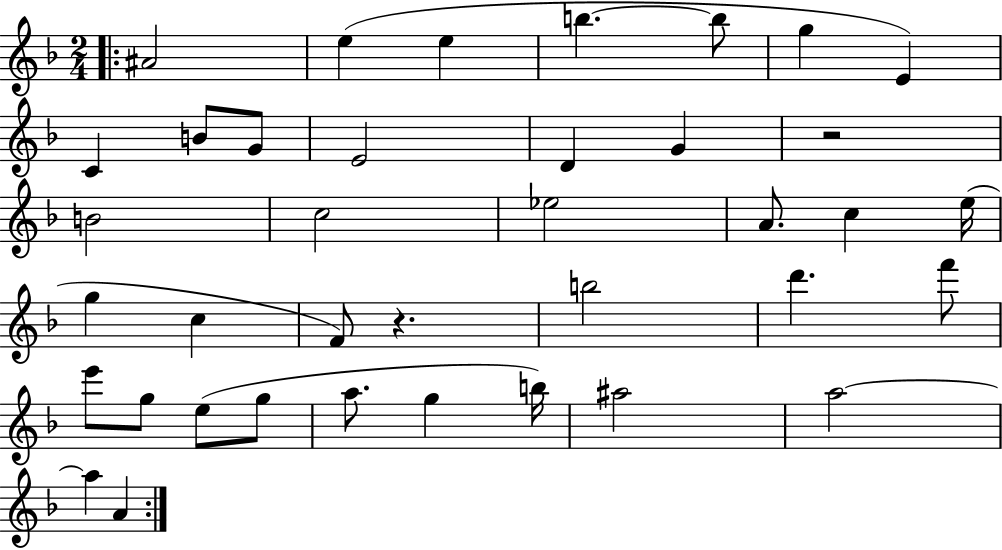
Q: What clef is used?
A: treble